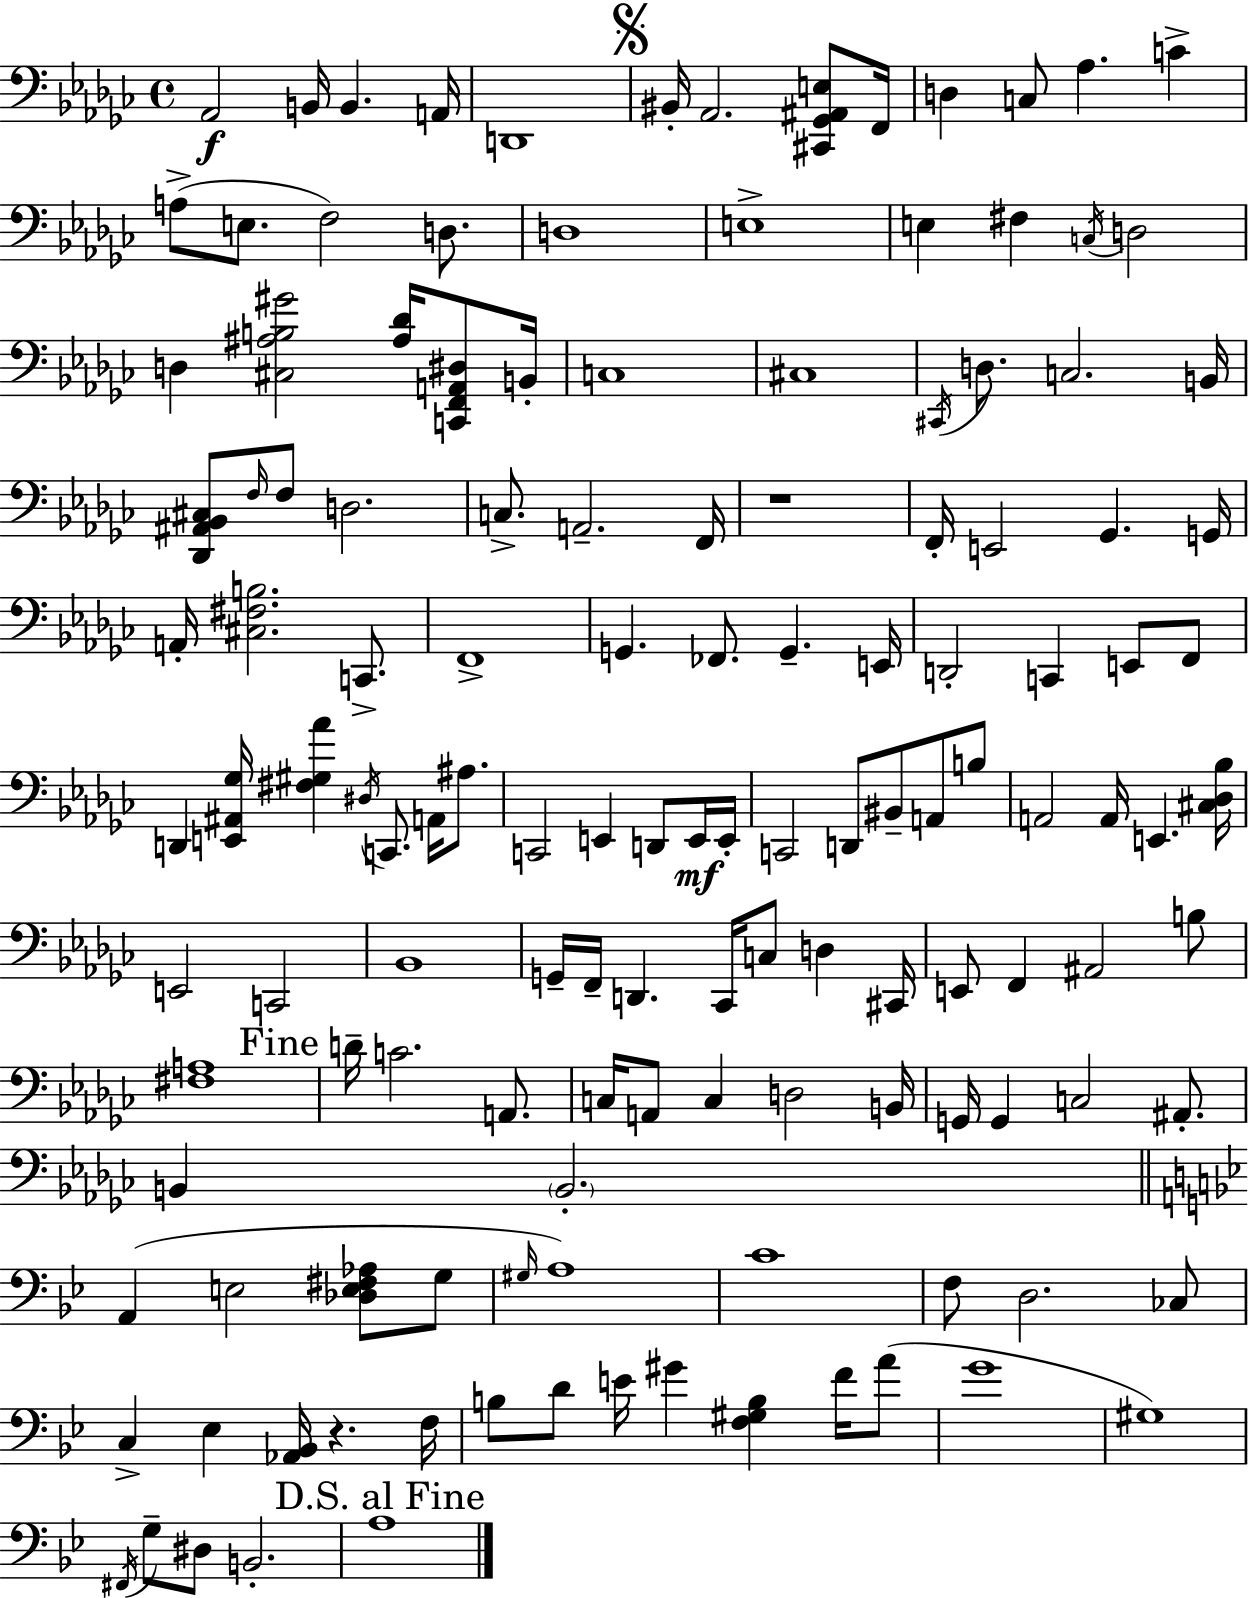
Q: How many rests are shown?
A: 2